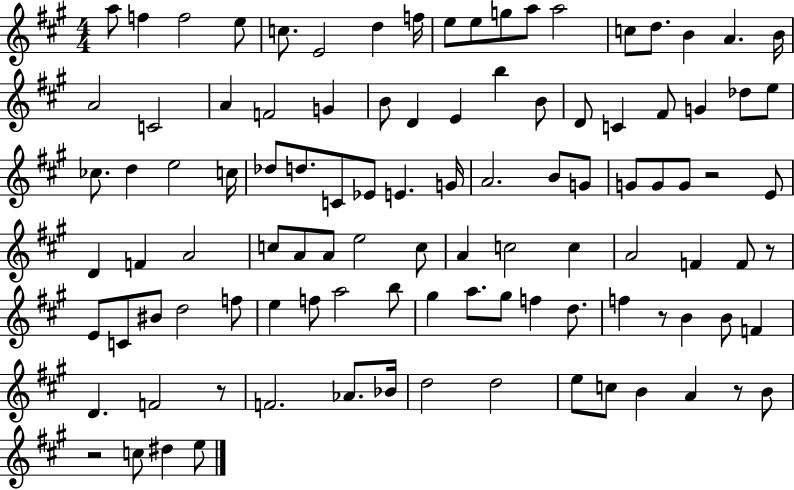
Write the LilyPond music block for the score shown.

{
  \clef treble
  \numericTimeSignature
  \time 4/4
  \key a \major
  a''8 f''4 f''2 e''8 | c''8. e'2 d''4 f''16 | e''8 e''8 g''8 a''8 a''2 | c''8 d''8. b'4 a'4. b'16 | \break a'2 c'2 | a'4 f'2 g'4 | b'8 d'4 e'4 b''4 b'8 | d'8 c'4 fis'8 g'4 des''8 e''8 | \break ces''8. d''4 e''2 c''16 | des''8 d''8. c'8 ees'8 e'4. g'16 | a'2. b'8 g'8 | g'8 g'8 g'8 r2 e'8 | \break d'4 f'4 a'2 | c''8 a'8 a'8 e''2 c''8 | a'4 c''2 c''4 | a'2 f'4 f'8 r8 | \break e'8 c'8 bis'8 d''2 f''8 | e''4 f''8 a''2 b''8 | gis''4 a''8. gis''8 f''4 d''8. | f''4 r8 b'4 b'8 f'4 | \break d'4. f'2 r8 | f'2. aes'8. bes'16 | d''2 d''2 | e''8 c''8 b'4 a'4 r8 b'8 | \break r2 c''8 dis''4 e''8 | \bar "|."
}